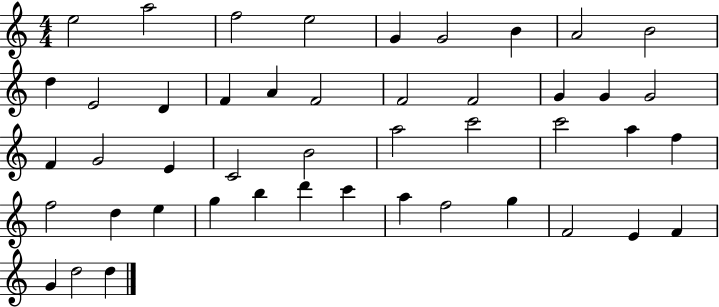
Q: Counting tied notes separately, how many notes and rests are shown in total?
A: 46